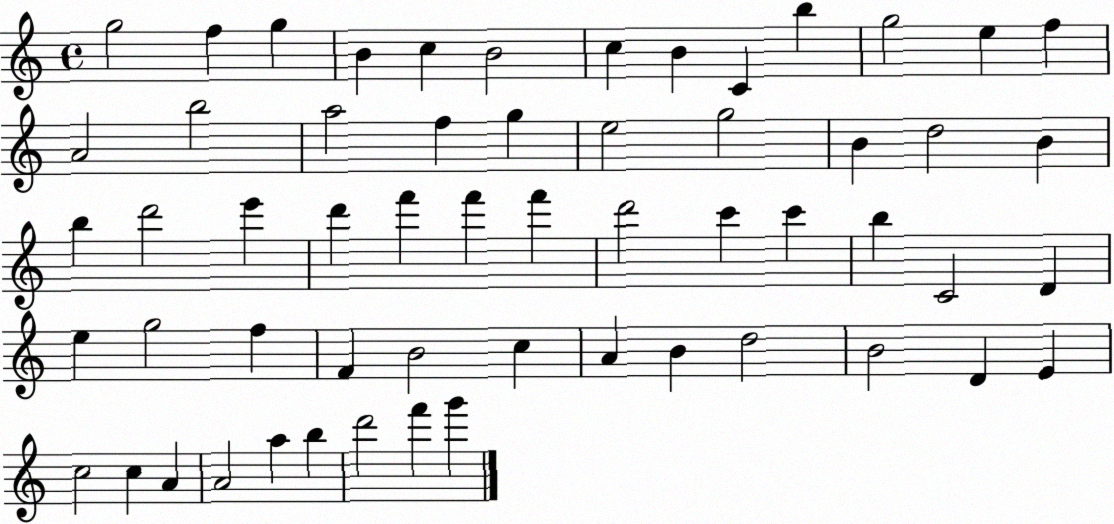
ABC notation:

X:1
T:
M:C
L:1/8
K:C
g4 f2 g2 | B2 c2 B4 | c2 B2 C2 b2 | g4 e2 f2 |
A4 b4 | a4 f2 g2 | e4 g4 | B2 d4 B2 |
b2 d'4 e'2 | d'2 f'2 f'2 f'2 | d'4 c'2 c'2 | b2 C4 D2 |
e2 g4 f2 | F2 B4 c2 | A2 B2 d4 | B4 D2 E2 |
c4 c2 A2 | A4 a2 b2 | d'4 f'2 g'2 |]